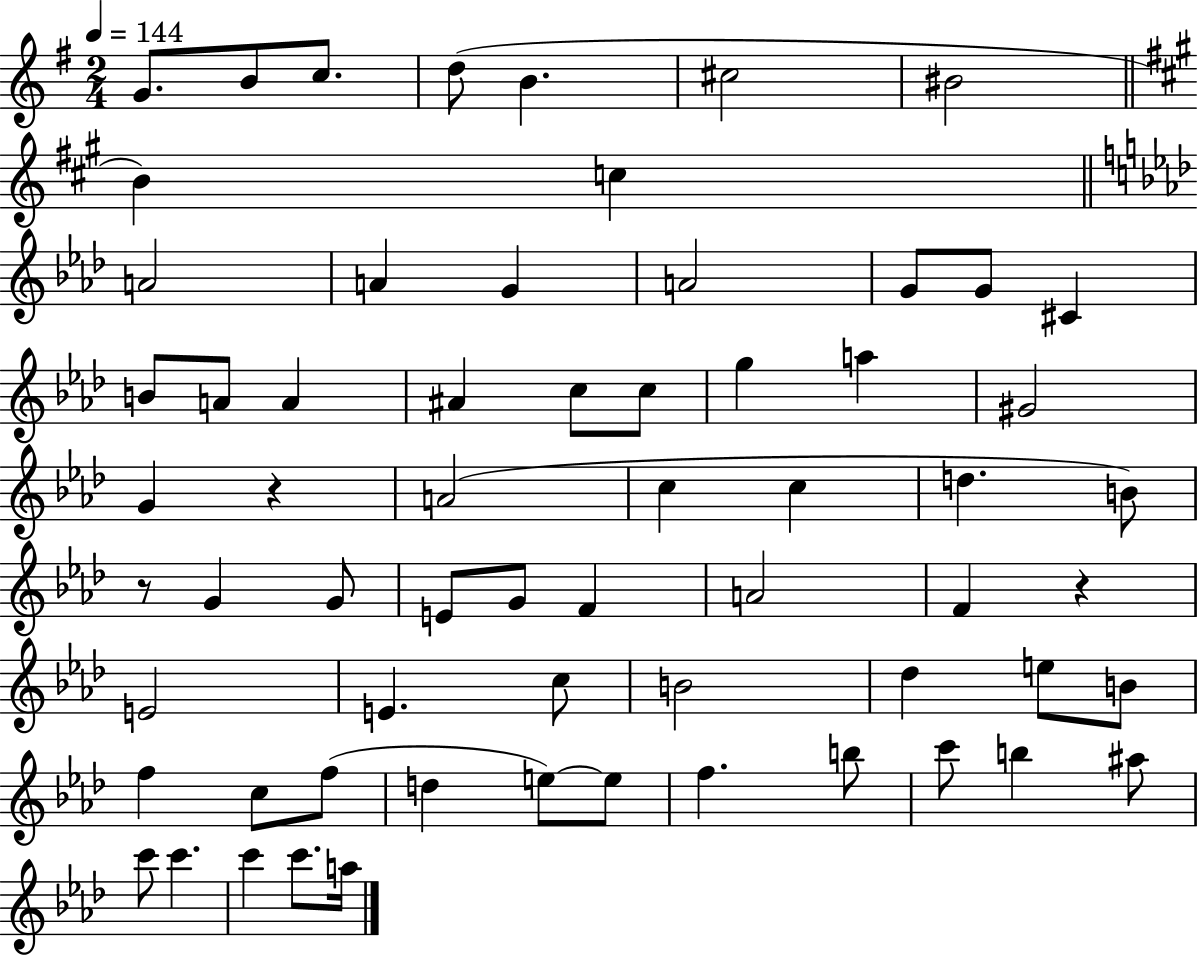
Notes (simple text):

G4/e. B4/e C5/e. D5/e B4/q. C#5/h B#4/h B4/q C5/q A4/h A4/q G4/q A4/h G4/e G4/e C#4/q B4/e A4/e A4/q A#4/q C5/e C5/e G5/q A5/q G#4/h G4/q R/q A4/h C5/q C5/q D5/q. B4/e R/e G4/q G4/e E4/e G4/e F4/q A4/h F4/q R/q E4/h E4/q. C5/e B4/h Db5/q E5/e B4/e F5/q C5/e F5/e D5/q E5/e E5/e F5/q. B5/e C6/e B5/q A#5/e C6/e C6/q. C6/q C6/e. A5/s